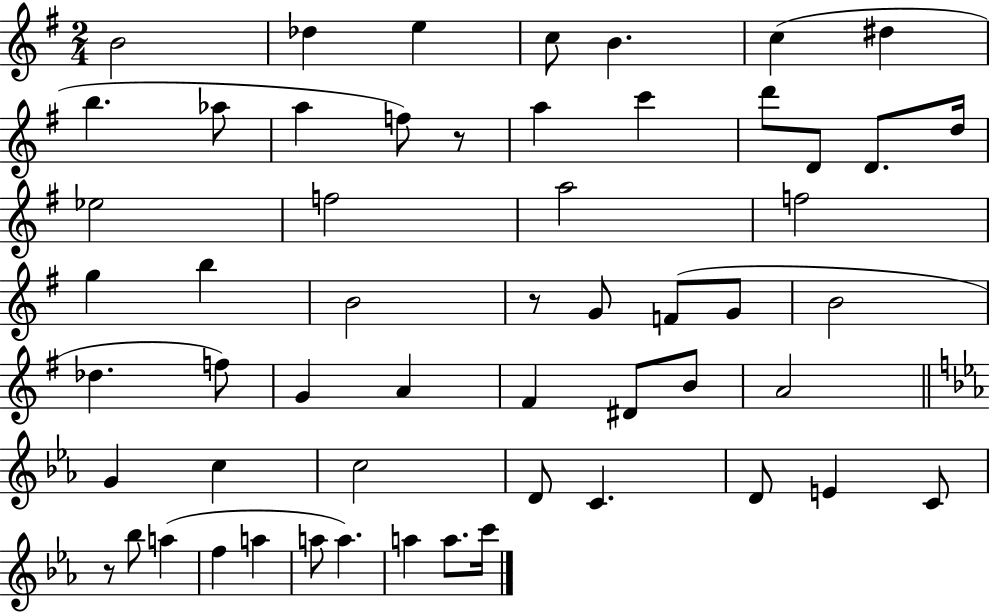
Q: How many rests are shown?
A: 3